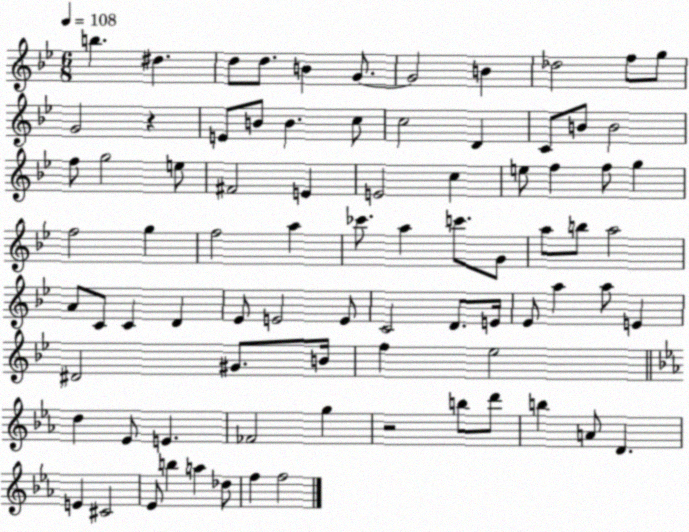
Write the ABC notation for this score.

X:1
T:
M:6/8
L:1/8
Q:1/4=108
K:Bb
=b3 ^d3 | d d3/2 =B2 G3/2- | G4 =B2 | _d4 f g |
G4 z2 | =E =B =B3 c | c4 D2 | C =B =B4 |
f g4 =e | ^F4 =E2 | =E4 c2 | =e f2 f g2 |
f4 g2 | f4 a2 | _c'3/2 a2 =c'3/2 G | a =b a4 |
A C C2 D2 | E =E4 =E | C4 D3/2 =E/2 | E a2 a =E2 |
^D4 ^G3/2 =B/2 | f2 e4 ||
K:Eb
d2 E =E3 | _F4 g2 | z4 =b d' | =b2 =A D3 |
=E2 ^C4 | E =b2 =a2 _d | f2 f4 |]